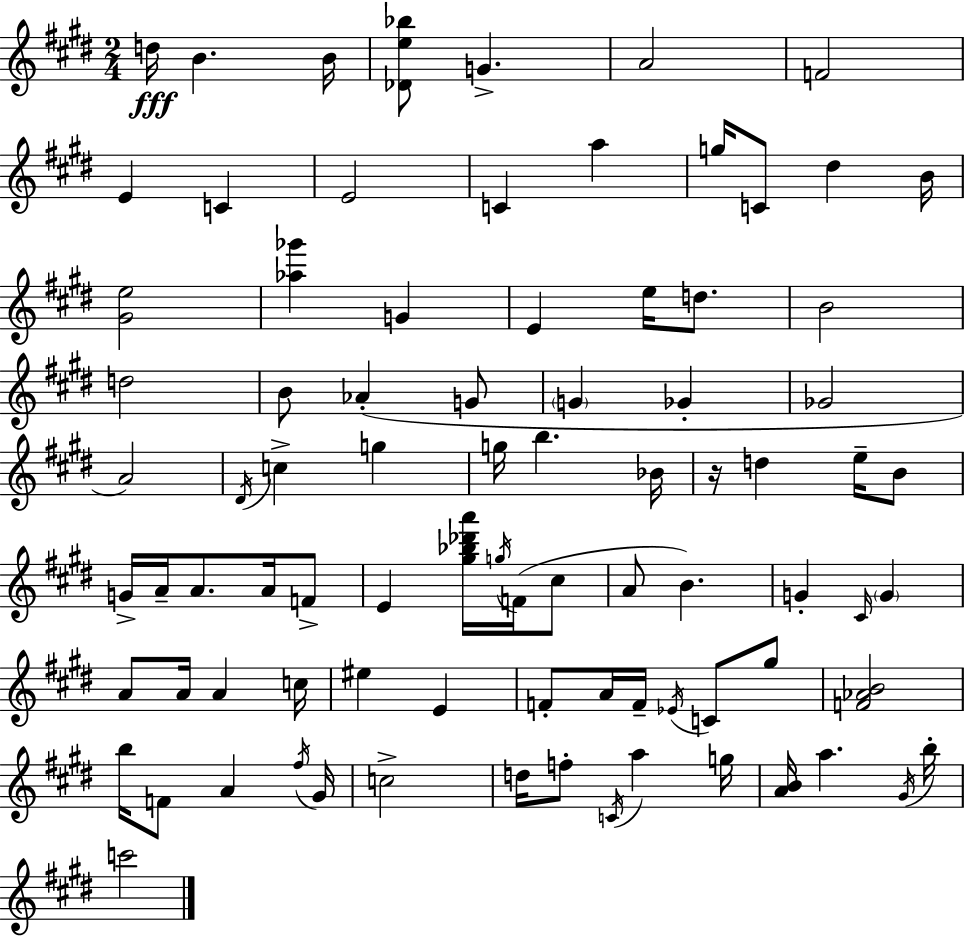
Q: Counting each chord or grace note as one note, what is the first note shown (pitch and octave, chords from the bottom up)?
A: D5